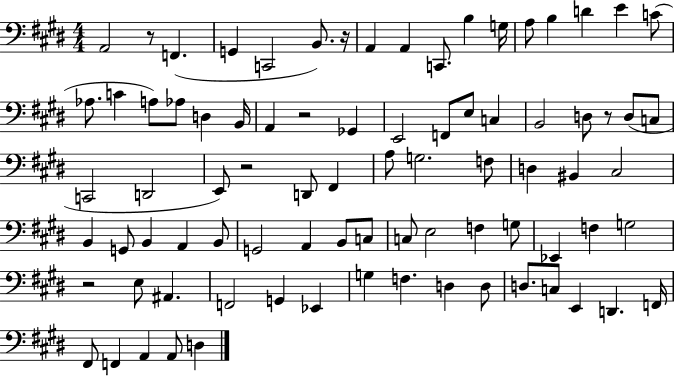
{
  \clef bass
  \numericTimeSignature
  \time 4/4
  \key e \major
  a,2 r8 f,4.( | g,4 c,2 b,8.) r16 | a,4 a,4 c,8. b4 g16 | a8 b4 d'4 e'4 c'8( | \break aes8. c'4 a8) aes8 d4 b,16 | a,4 r2 ges,4 | e,2 f,8 e8 c4 | b,2 d8 r8 d8( c8 | \break c,2 d,2 | e,8) r2 d,8 fis,4 | a8 g2. f8 | d4 bis,4 cis2 | \break b,4 g,8 b,4 a,4 b,8 | g,2 a,4 b,8 c8 | c8 e2 f4 g8 | ees,4 f4 g2 | \break r2 e8 ais,4. | f,2 g,4 ees,4 | g4 f4. d4 d8 | d8. c8 e,4 d,4. f,16 | \break fis,8 f,4 a,4 a,8 d4 | \bar "|."
}